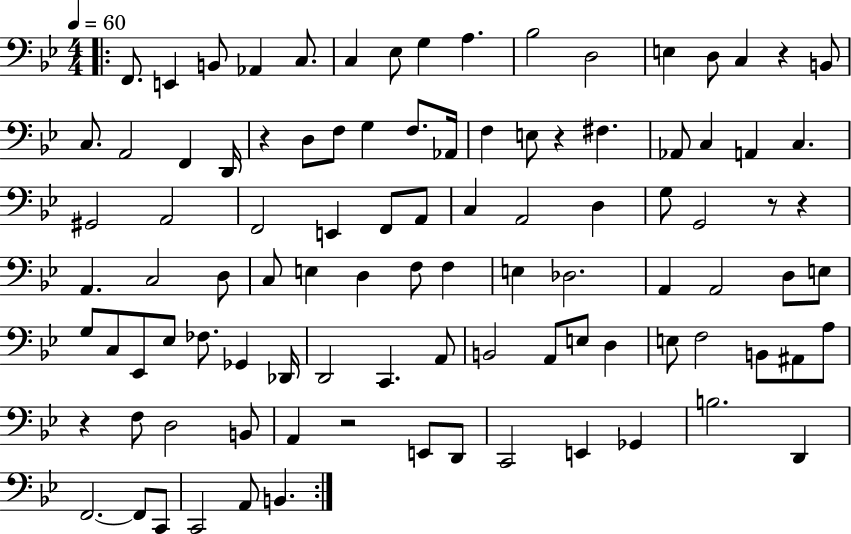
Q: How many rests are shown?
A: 7